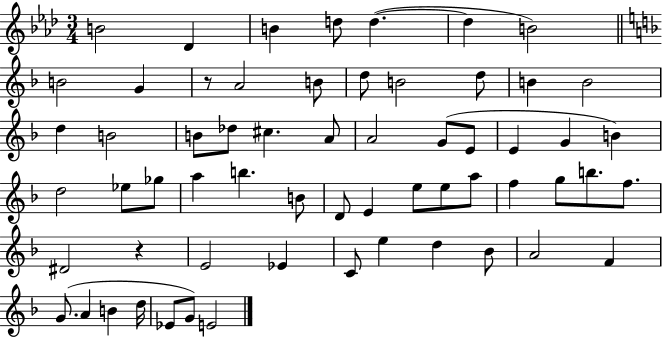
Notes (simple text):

B4/h Db4/q B4/q D5/e D5/q. D5/q B4/h B4/h G4/q R/e A4/h B4/e D5/e B4/h D5/e B4/q B4/h D5/q B4/h B4/e Db5/e C#5/q. A4/e A4/h G4/e E4/e E4/q G4/q B4/q D5/h Eb5/e Gb5/e A5/q B5/q. B4/e D4/e E4/q E5/e E5/e A5/e F5/q G5/e B5/e. F5/e. D#4/h R/q E4/h Eb4/q C4/e E5/q D5/q Bb4/e A4/h F4/q G4/e. A4/q B4/q D5/s Eb4/e G4/e E4/h